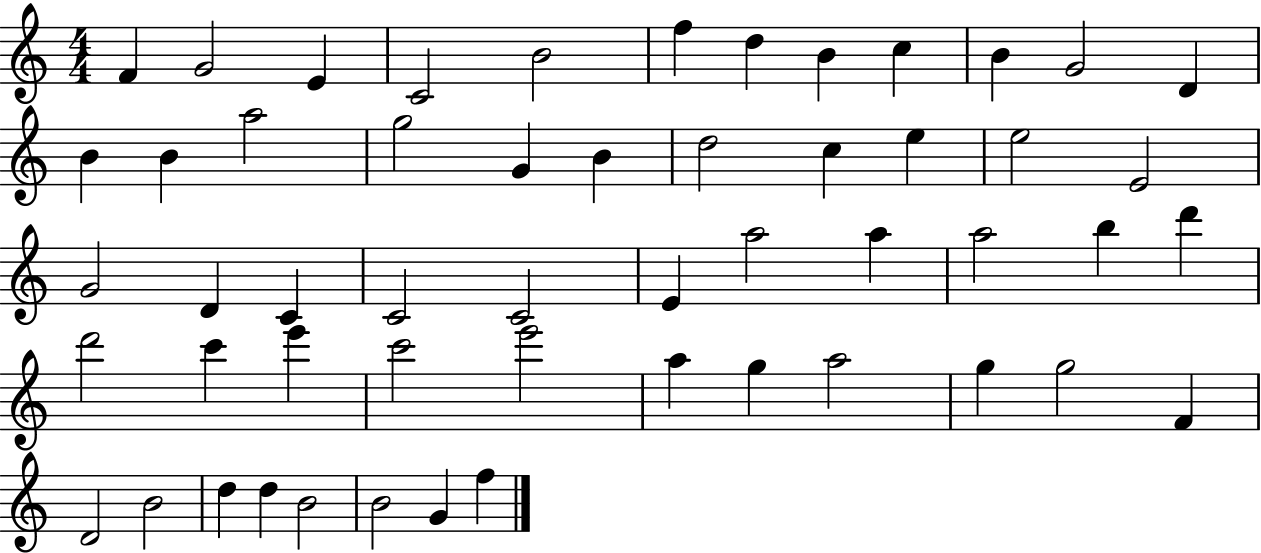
X:1
T:
M:4/4
L:1/8
K:C
F2 G4 E2 | C4 B4 | f2 d2 B2 c2 | B2 G4 D2 |
B2 B2 a4 | g4 G2 B2 | d4 c2 e2 | e4 E4 |
G4 D2 C2 | C4 C4 | E2 a4 a2 | a4 b2 d'2 |
d'4 c'2 e'2 | c'4 e'4 | a2 g2 a4 | g2 g4 F2 |
D4 B4 | d2 d2 B4 | B4 G2 f2 |]